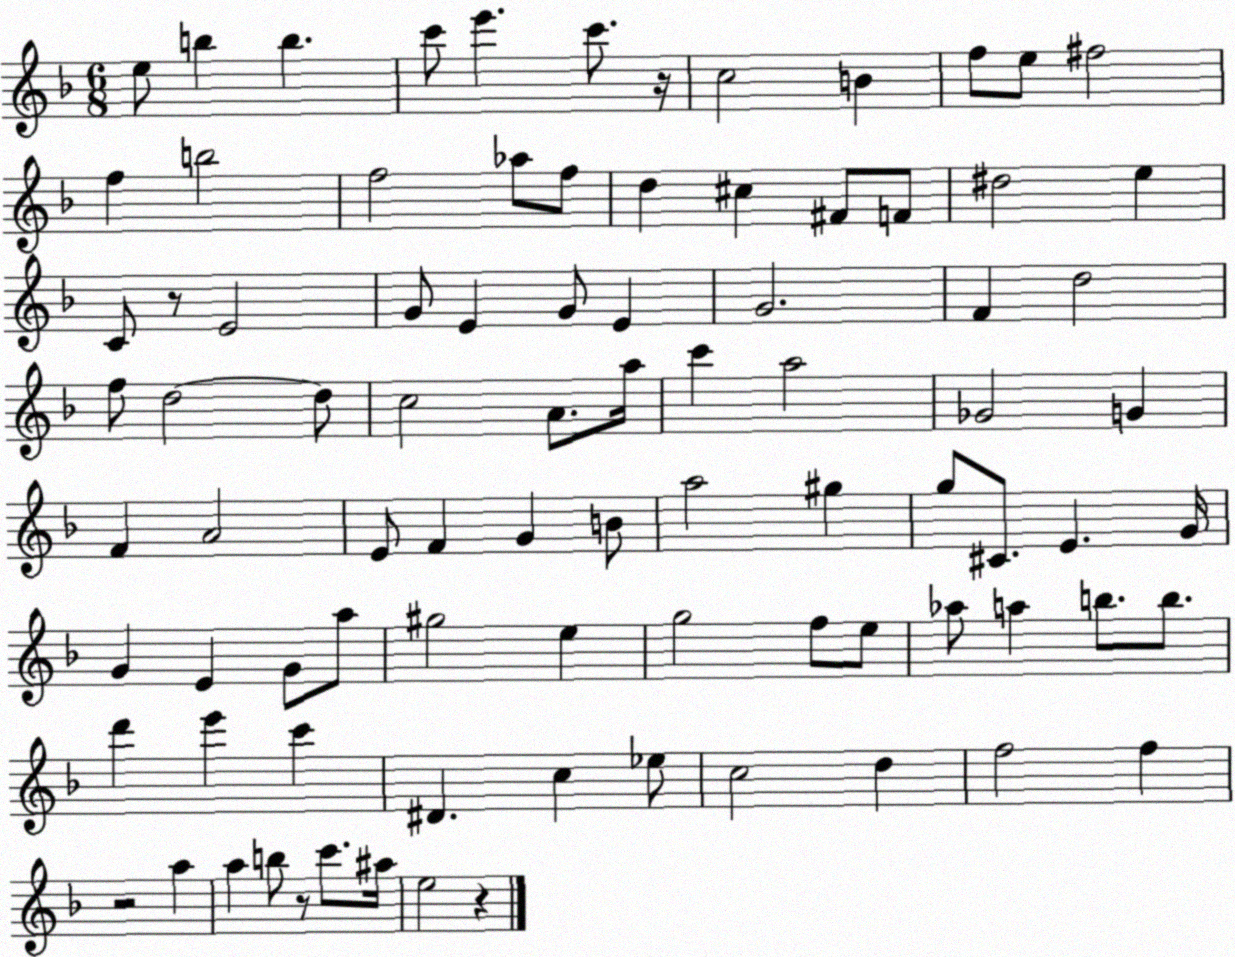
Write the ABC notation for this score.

X:1
T:
M:6/8
L:1/8
K:F
e =b2 =b3 | c' e'3 c'3/2 z/2 | c4 =B2 | f e ^f4 |
f2 =b4 | f4 _a f | d2 ^c2 ^F =F | ^d4 e2 |
C z E4 | G E2 G E2 | G6 | F2 d4 |
f d4- d | c4 A3/2 a/2 | c'2 a4 | _G4 =G2 |
F2 A4 | E F2 G2 =B | a4 ^g2 | g ^C3/2 E3 G/2 |
G2 E2 G a | ^g4 e2 | g4 f e | _a =a2 =b3/2 =b3/2 |
d'2 e'2 c'2 | ^D3 c2 _e | c4 d2 | f4 f2 |
z4 a2 | a2 =b z c'3/2 ^a/2 | e4 z2 |]